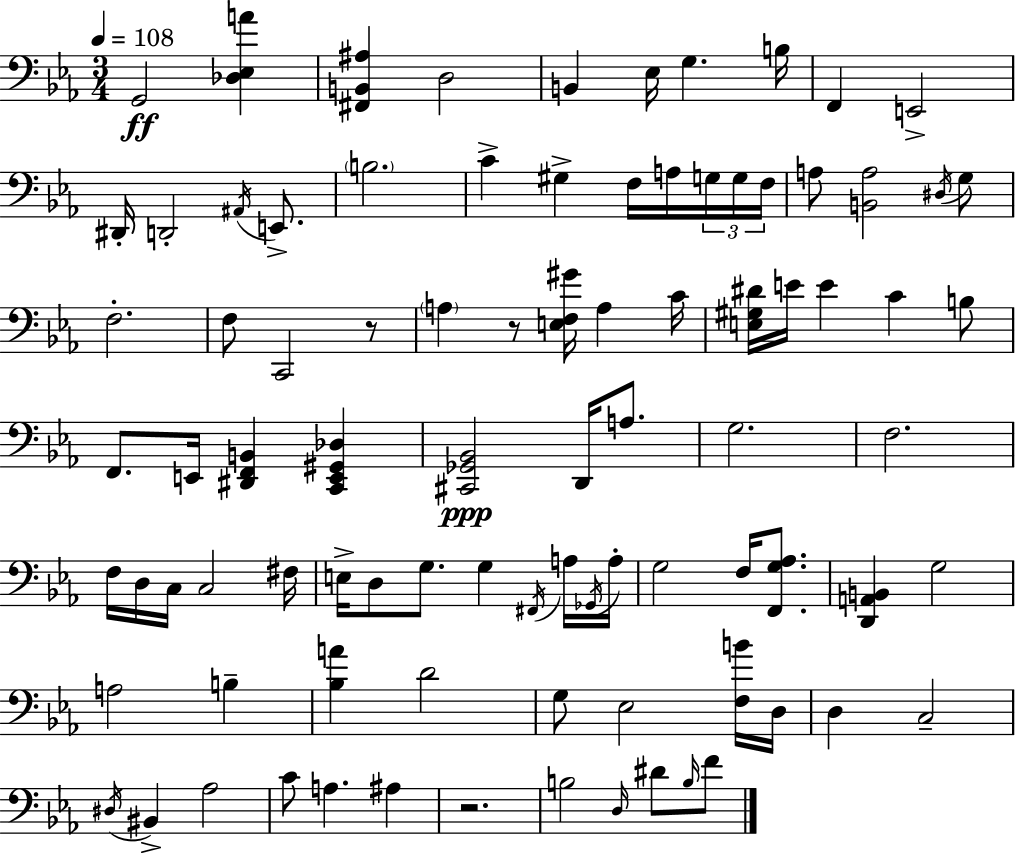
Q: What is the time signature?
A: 3/4